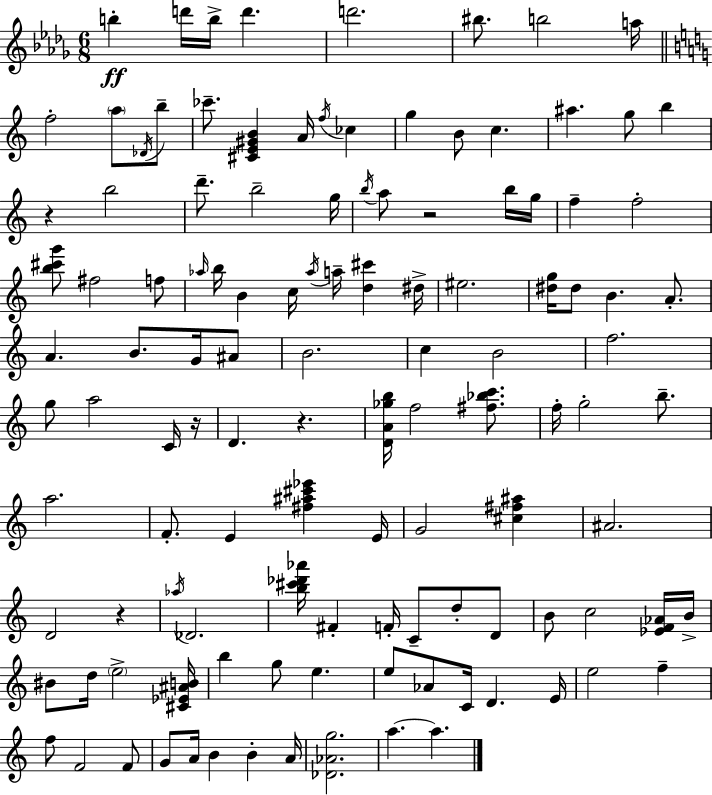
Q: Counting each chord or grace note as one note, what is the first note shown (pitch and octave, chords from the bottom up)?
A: B5